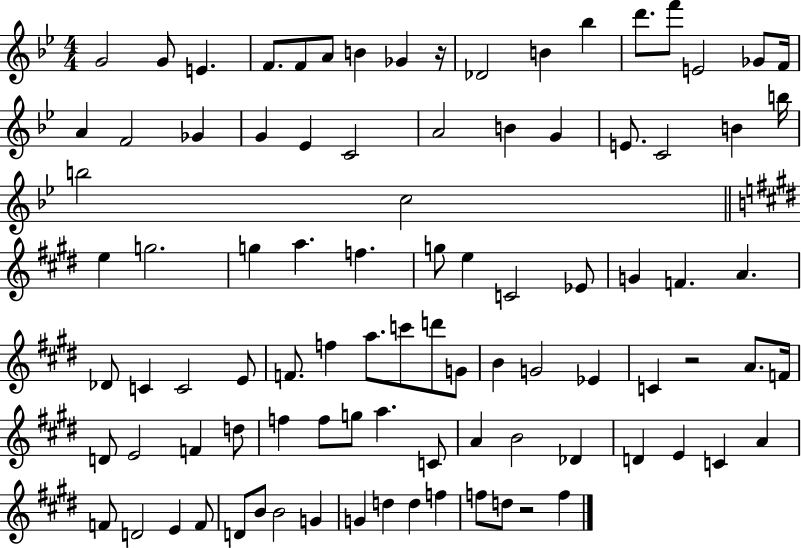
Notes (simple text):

G4/h G4/e E4/q. F4/e. F4/e A4/e B4/q Gb4/q R/s Db4/h B4/q Bb5/q D6/e. F6/e E4/h Gb4/e F4/s A4/q F4/h Gb4/q G4/q Eb4/q C4/h A4/h B4/q G4/q E4/e. C4/h B4/q B5/s B5/h C5/h E5/q G5/h. G5/q A5/q. F5/q. G5/e E5/q C4/h Eb4/e G4/q F4/q. A4/q. Db4/e C4/q C4/h E4/e F4/e. F5/q A5/e. C6/e D6/e G4/e B4/q G4/h Eb4/q C4/q R/h A4/e. F4/s D4/e E4/h F4/q D5/e F5/q F5/e G5/e A5/q. C4/e A4/q B4/h Db4/q D4/q E4/q C4/q A4/q F4/e D4/h E4/q F4/e D4/e B4/e B4/h G4/q G4/q D5/q D5/q F5/q F5/e D5/e R/h F5/q